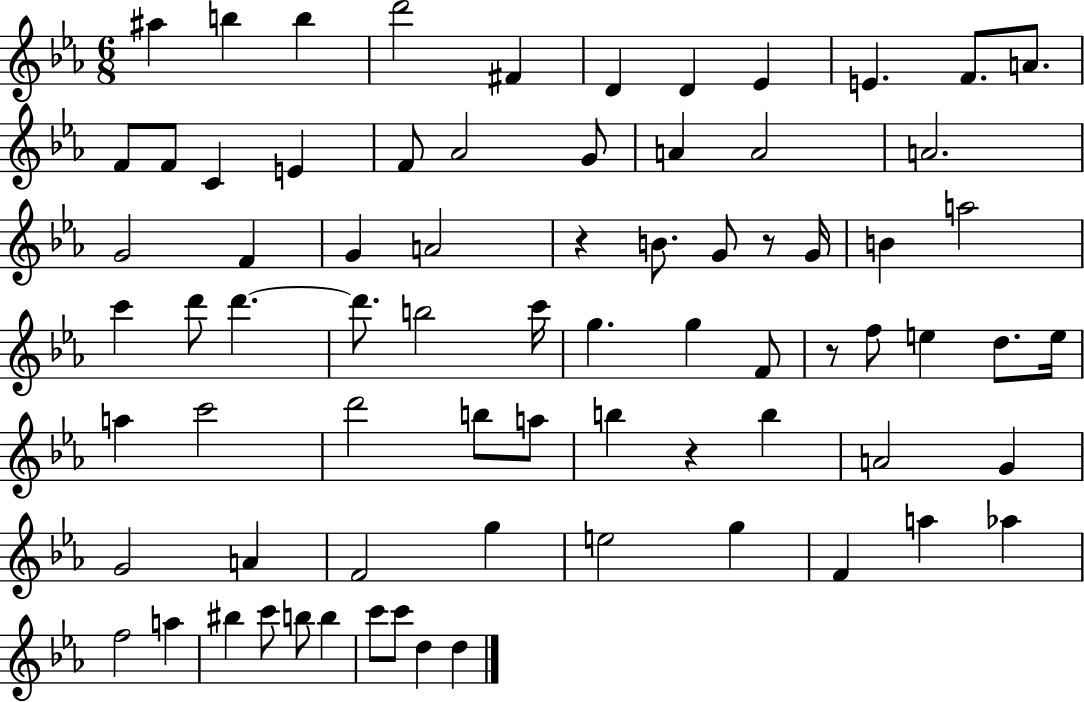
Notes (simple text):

A#5/q B5/q B5/q D6/h F#4/q D4/q D4/q Eb4/q E4/q. F4/e. A4/e. F4/e F4/e C4/q E4/q F4/e Ab4/h G4/e A4/q A4/h A4/h. G4/h F4/q G4/q A4/h R/q B4/e. G4/e R/e G4/s B4/q A5/h C6/q D6/e D6/q. D6/e. B5/h C6/s G5/q. G5/q F4/e R/e F5/e E5/q D5/e. E5/s A5/q C6/h D6/h B5/e A5/e B5/q R/q B5/q A4/h G4/q G4/h A4/q F4/h G5/q E5/h G5/q F4/q A5/q Ab5/q F5/h A5/q B#5/q C6/e B5/e B5/q C6/e C6/e D5/q D5/q